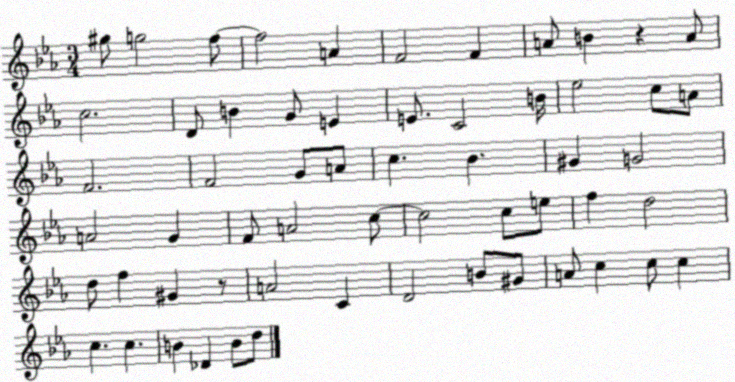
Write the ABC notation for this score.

X:1
T:
M:3/4
L:1/8
K:Eb
^g =g4 f- | f4 =A2 | F4 F2 | =A =B2 z2 =A |
c6 | D =B2 G =E2 | =E3/2 C4 =B/2 | e4 c =A |
F6 | F4 G =A | c3 B3 | ^G2 =G4 |
=A4 G2 | F =A4 c- | c4 c =e | f2 d4 |
d f2 ^G2 z | =A4 C2 | D4 =B ^G | =A c2 c c2 |
c3 c3 | =B2 _D2 =B =d |]